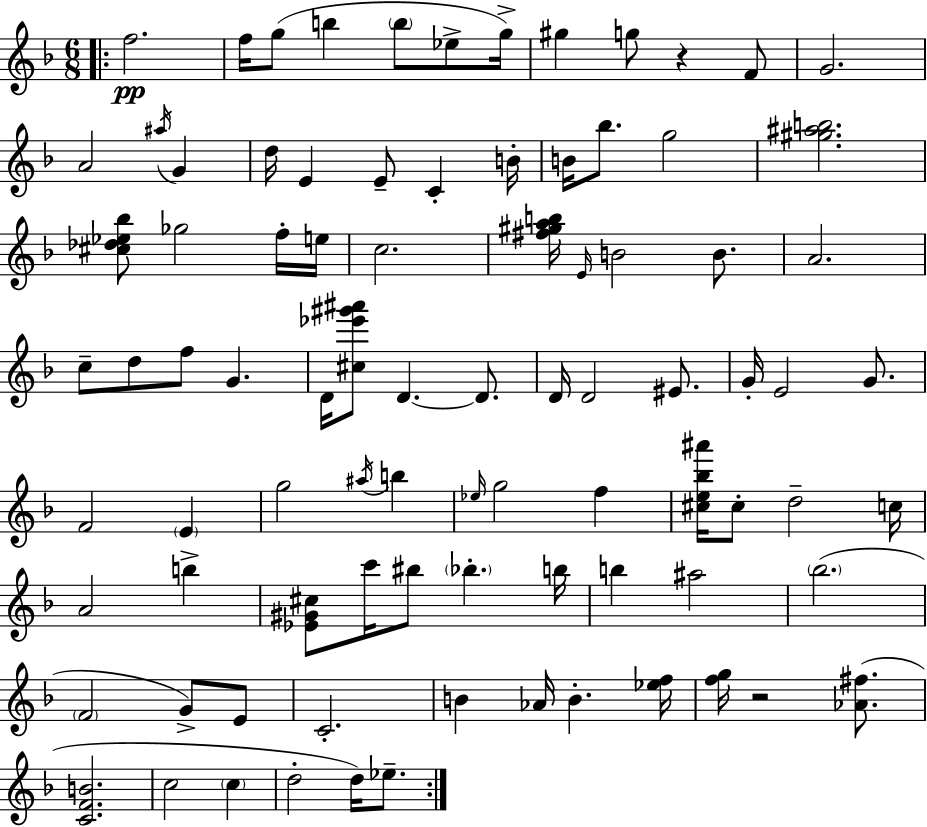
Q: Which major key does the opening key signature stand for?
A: F major